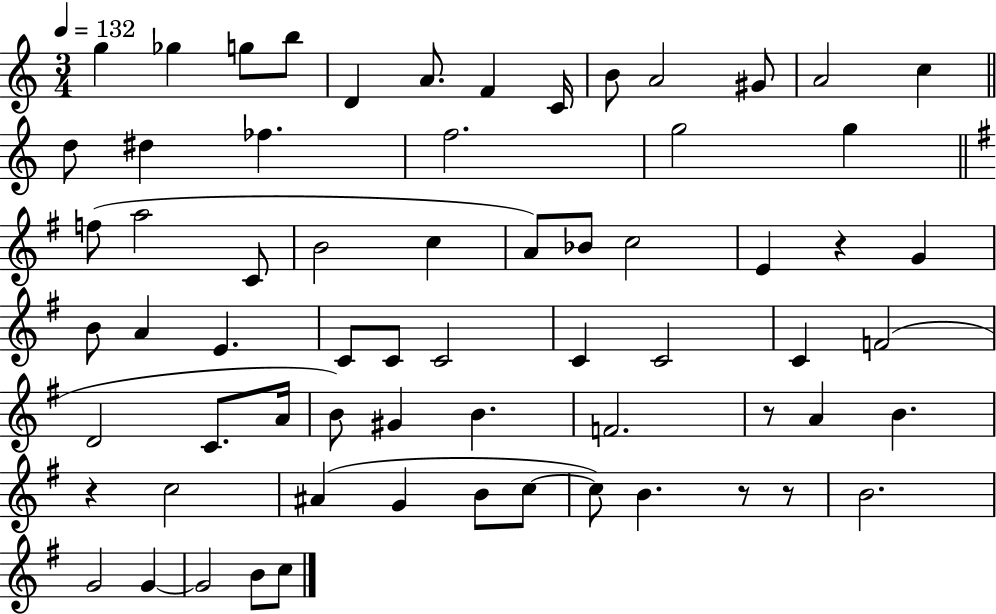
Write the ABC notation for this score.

X:1
T:
M:3/4
L:1/8
Q:1/4=132
K:C
g2 _g2 =g b | D2 A3/2 F2 C/2 | B A4 ^G | A4 c2 ||
K:Am
d ^d2 _f3 | f6 | g4 g2 ||
K:G
(=f a4 C | B4 c2 | A) _B c4 | E2 z2 G2 |
B A2 E3 | C C C4 | C2 C4 | C2 (=F4 |
D4 C3/2 A/2 | B) ^G2 B3 | =F6 | z A2 B3 |
z2 c4 | (^A2 G2 B c- | c) B3 z z | B6 |
G4 G2- | G4 B c |]